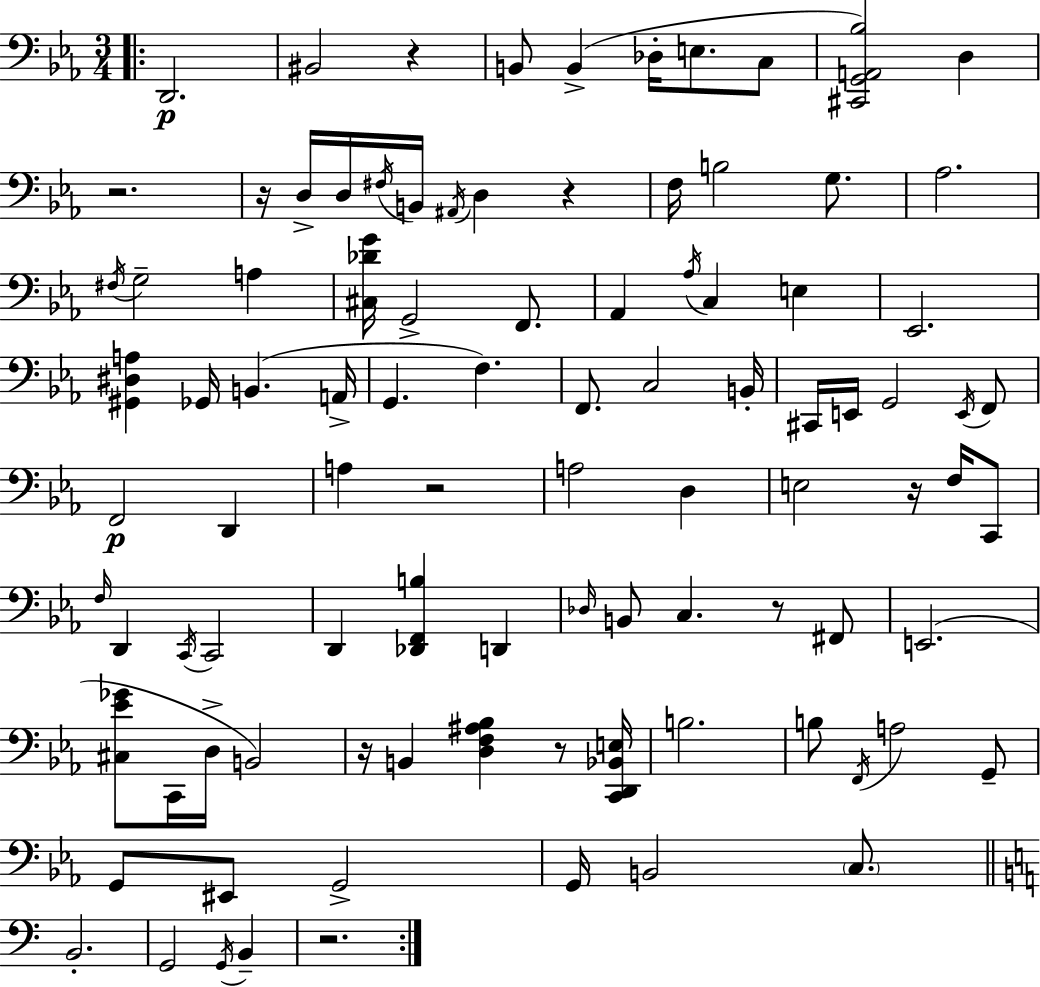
D2/h. B#2/h R/q B2/e B2/q Db3/s E3/e. C3/e [C#2,G2,A2,Bb3]/h D3/q R/h. R/s D3/s D3/s {F#3/s} B2/s {A#2/s} D3/q R/q F3/s B3/h G3/e. Ab3/h. {F#3/s} G3/h A3/q [C#3,Db4,G4]/s G2/h F2/e. Ab2/q {Ab3/s} C3/q E3/q Eb2/h. [G#2,D#3,A3]/q Gb2/s B2/q. A2/s G2/q. F3/q. F2/e. C3/h B2/s C#2/s E2/s G2/h {E2/s} F2/e F2/h D2/q A3/q R/h A3/h D3/q E3/h R/s F3/s C2/e {F3/s} D2/q {C2/s} C2/h D2/q [Db2,F2,B3]/q D2/q {Db3/s} B2/e C3/q. R/e F#2/e E2/h. [C#3,Eb4,Gb4]/e C2/s D3/s B2/h R/s B2/q [D3,F3,A#3,Bb3]/q R/e [C2,D2,Bb2,E3]/s B3/h. B3/e {F2/s} A3/h G2/e G2/e E#2/e G2/h G2/s B2/h C3/e. B2/h. G2/h {G2/s} B2/q R/h.